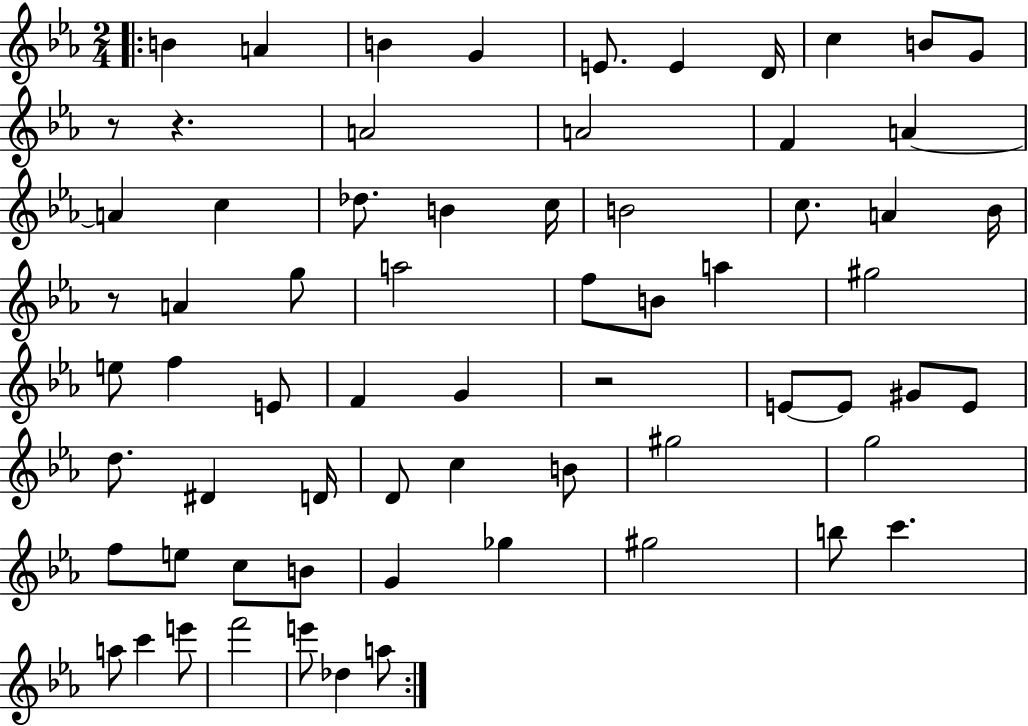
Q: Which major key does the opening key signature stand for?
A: Eb major